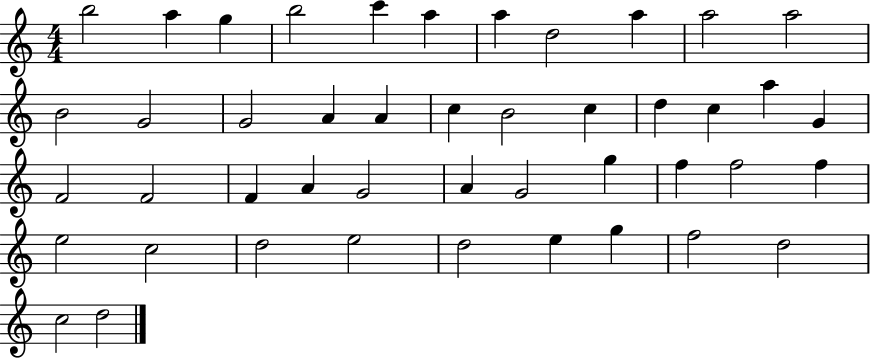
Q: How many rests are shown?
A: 0